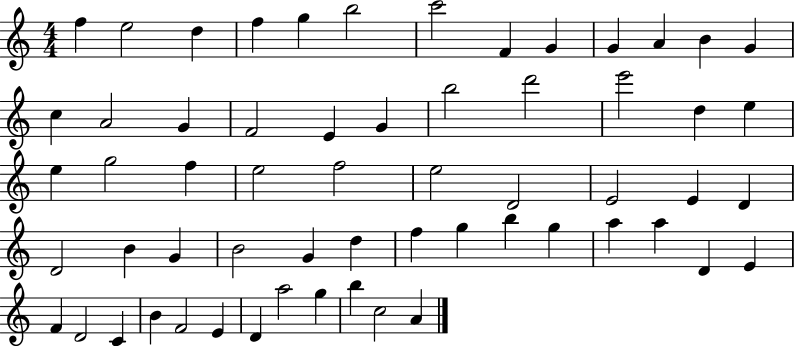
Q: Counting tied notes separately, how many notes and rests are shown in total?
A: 60